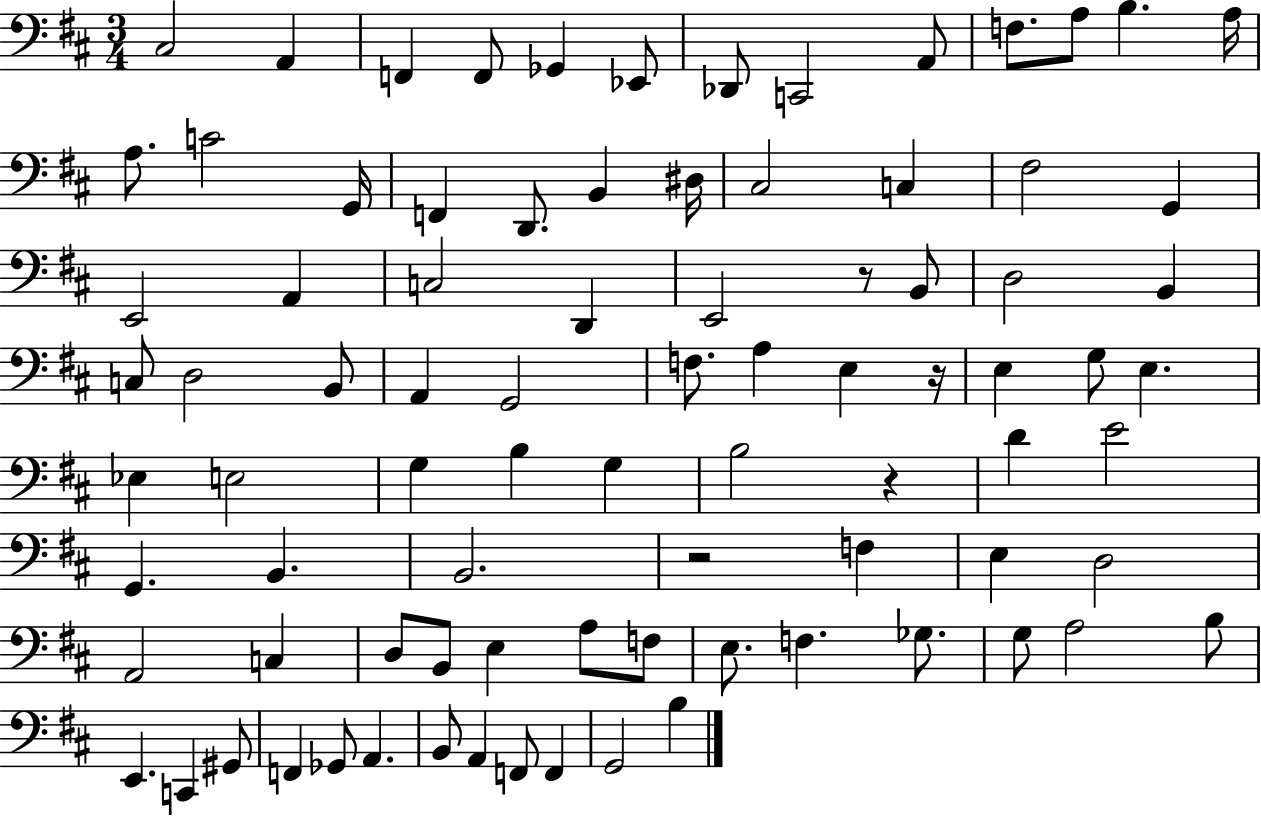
X:1
T:
M:3/4
L:1/8
K:D clef=bass
C,4 A,,2 | =F,,2 =F,, _G,,2 _E,, | _D,, =C,,4 A,, | =F,3/2 A, B,3 A,/2 |
A,3/2 =C4 G,,/2 | =F,,2 D,,3/2 B,,2 ^D,/2 | C,4 =C,2 | F,4 G,,2 |
E,,4 A,,2 | =C,4 D,,2 | E,,4 z B,, | D,4 B,,2 |
=C, D,4 B,, | A,,2 G,,4 | =F,3/2 A,2 E,2 z/2 | E,2 G, E,3 |
_E,2 =E,4 | G,2 B,2 G,2 | B,4 z2 | D2 E4 |
G,,3 B,,3 | B,,6 | z4 =F,2 | E,2 D,4 |
A,,4 =C,2 | D, B,, E,2 A, =F, | E,3/2 =F,3 _G,3/2 | G, A,4 B, |
E,,3 =C,,2 ^G,, | =F,,2 _G,, A,,3 | B,, A,,2 =F,, =F,,2 | G,,4 B,2 |]